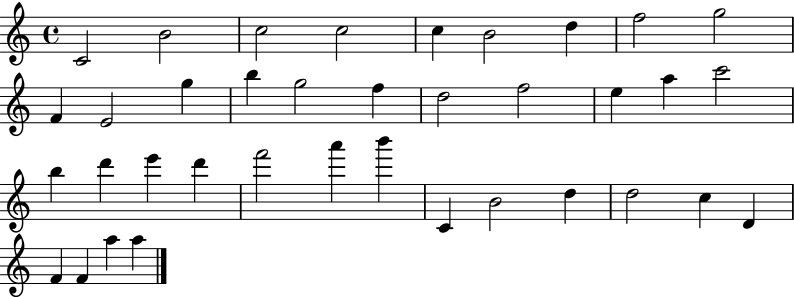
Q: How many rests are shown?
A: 0